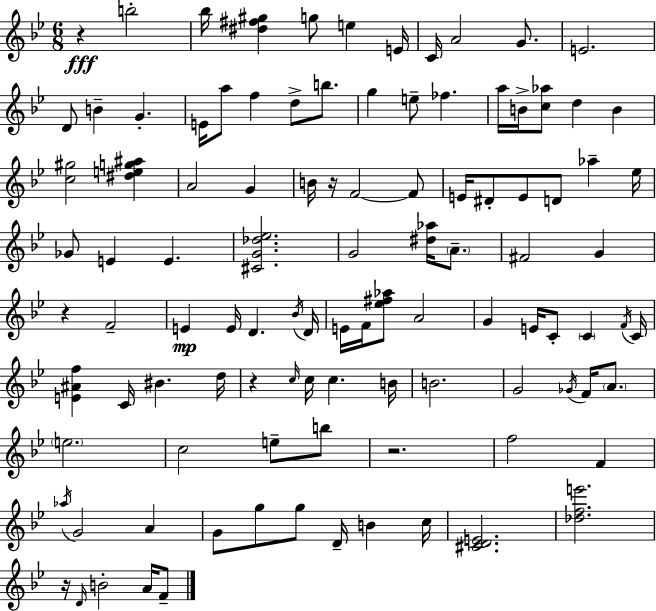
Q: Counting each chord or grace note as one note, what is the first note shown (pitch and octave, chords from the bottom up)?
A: B5